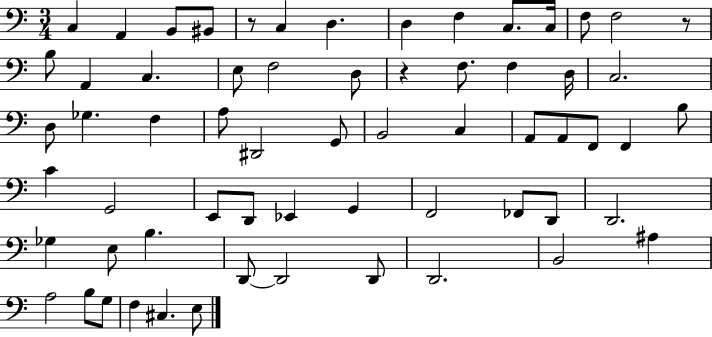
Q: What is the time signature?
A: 3/4